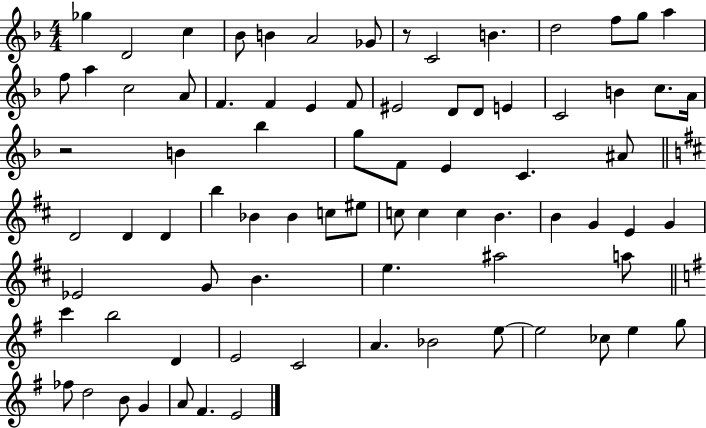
X:1
T:
M:4/4
L:1/8
K:F
_g2 D4 c2 | B =B2 A4 _G | z C4 =B3 | d4 f g a2 |
f a2 c4 A | F3 F2 E2 F | ^E4 D D =E2 | C4 =B2 c3/2 A/2 |
z4 =B2 _b2 | g F E2 C3 ^A ||
K:D
D4 D2 D2 | b2 _B2 _B2 =c ^e | =c =c2 =c2 B3 | B2 G2 E2 G2 |
_E4 G B3 | e3 ^a4 =a ||
K:G
c'2 b4 D2 | E4 C4 | A3 _B4 e- | e4 _c e2 g |
_f d4 B G2 | A F3 E4 |]